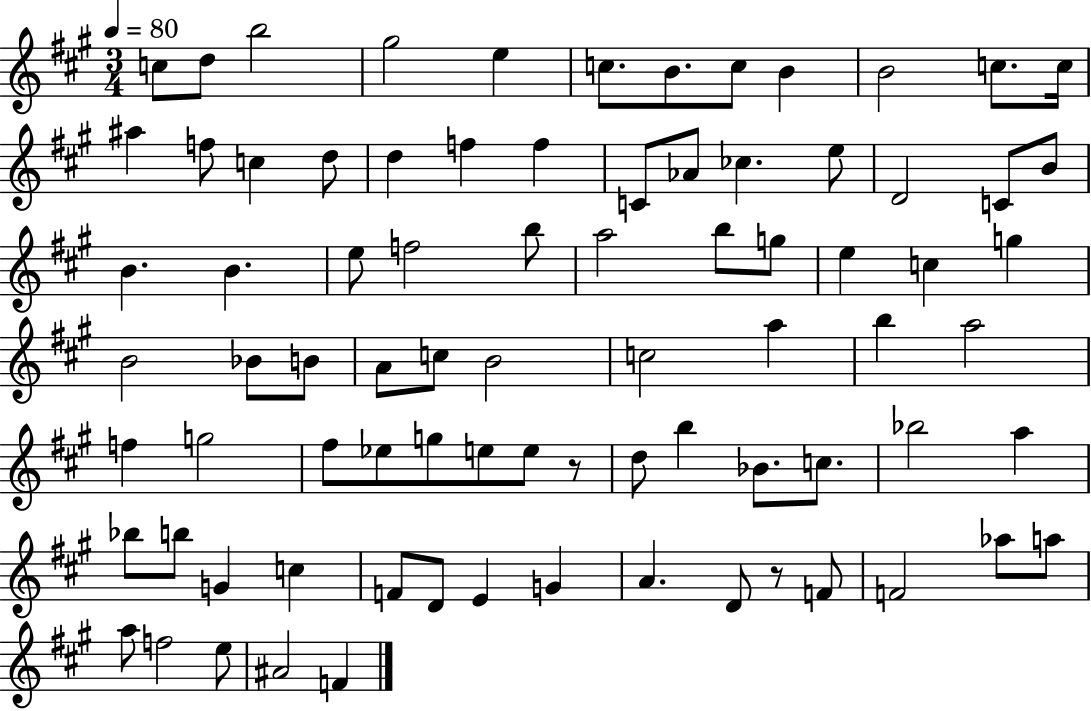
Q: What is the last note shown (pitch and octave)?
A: F4